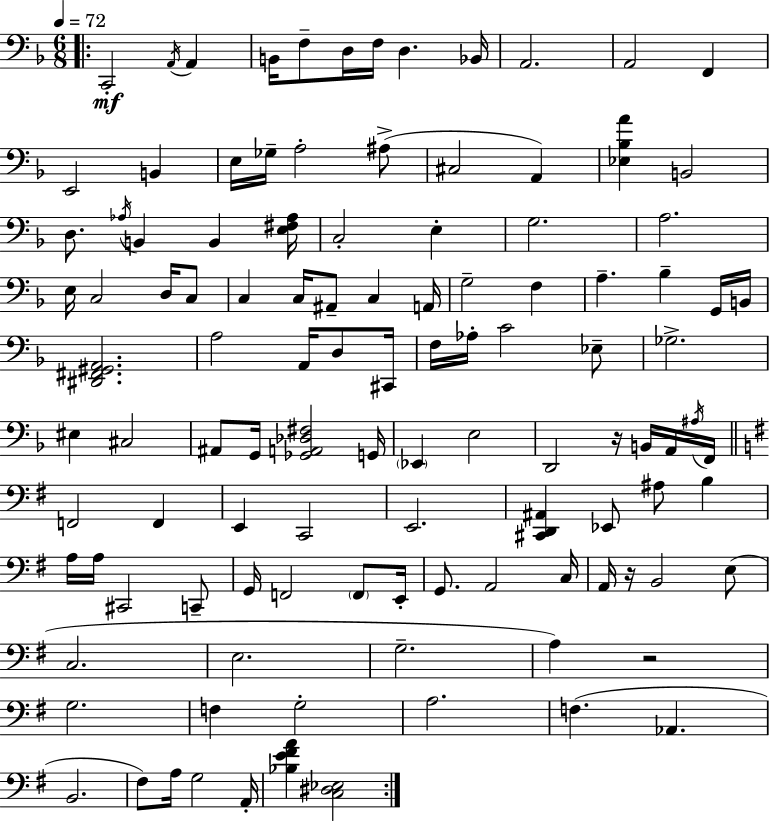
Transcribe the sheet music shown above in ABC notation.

X:1
T:
M:6/8
L:1/8
Q:1/4=72
K:F clef=bass
|: !mf!.C,,4 {/A,,/2} A,,2 | =B,,/2 !tenuto!F, D,/2 F,/2 D,3 _B,,/2 | A,,6 | A,,4 F,,2 |
E,,4 =B,,2 | E,/2 !tenuto!_G,/2 .A,4 (!accent!^A, | ^C,4 A,,2) | [_E,B,A]2 =B,,4 |
D,3/2 {/_A,/2} =B,,2 =B,,2 [E,^F,_A,]/2 | .C,4 .E,2 | G,6 | A,6 |
E,/2 C,4 D,/2 C, | C,2 C,/2 !tenuto!^A,, C,2 =A,,/2 | !tenuto!G,4 F,2 | !tenuto!A,3 !tenuto!B,2 G,,/2 =B,,/2 |
[^D,,^F,,^G,,A,,]6 | A,4 A,,/2 D, ^C,,/2 | F,/2 ._A,/2 C4 !tenuto!_E, | !accent!_G,6 |
^E,2 ^C,4 | ^A,, G,,/2 [_G,,=A,,_D,^F,]4 =G,,/2 | _E,,2 =E,4 | D,,4 z/2 =B,,/2 A,,/2 {/^A,/2} F,,/2 ||
K:Em clef=bass
=F,,4 =F,,2 | E,,2 C,,4 | E,,6 | [^C,,D,,^A,,]2 _E,, ^A, B,2 |
A,/2 A,/2 ^C,,4 !tenuto!=C,, | G,,/2 =F,,4 =F,, .E,,/2 | G,,3/2 A,,4 C,/2 | A,,/2 z/2 B,,4 (E, |
C,6 | E,6 | !tenuto!G,6 | A,2) z4 |
G,6 | =F,2 .G,4 | A,6 | (=F,3 _A,,3 |
B,,6 | F,) A,/2 G,4 .A,,/2 | [_B,EFA]2 [C,^D,_E,]4 :|